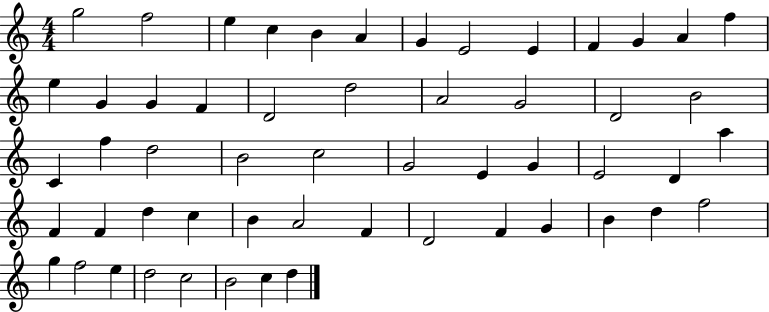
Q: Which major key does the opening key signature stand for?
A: C major